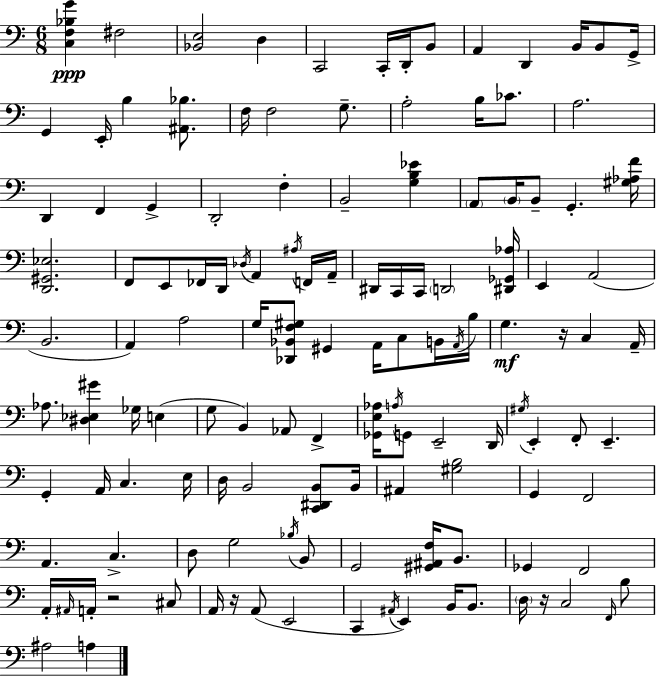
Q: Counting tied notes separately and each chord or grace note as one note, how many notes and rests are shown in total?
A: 129